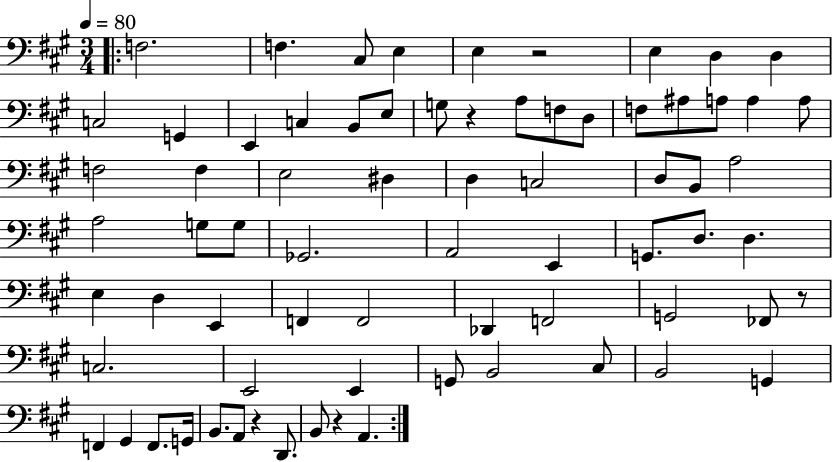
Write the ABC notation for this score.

X:1
T:
M:3/4
L:1/8
Q:1/4=80
K:A clef=bass
|: =F,6 | =F,3 C, E,2 | E,2 z4 | E,2 D,2 D,2 |
=C,4 =G,,2 | E,,2 =C,2 B,, E, | =G, z2 A, =F, D, | =F, ^A, =A, =A,2 =A, |
=F,4 =F,2 | E,4 ^D,2 | D,2 =C,4 | D, B,, A,4 |
A,4 =G, =G, | _G,,6 | A,,4 E,,2 | =G,,3/2 D,3/2 D,3 |
E,2 D,2 E,,2 | =F,,2 =F,,4 | _D,,2 =F,,4 | =G,,4 _F,, z |
=C,6 | E,,4 E,,2 | =G,, B,,4 C, | B,,4 =G,,2 |
=F,,2 G,,2 =F,,3/2 =G,,/2 | B,,3/2 A,, z2 D,,3/2 | B,, z2 A,,3 :|